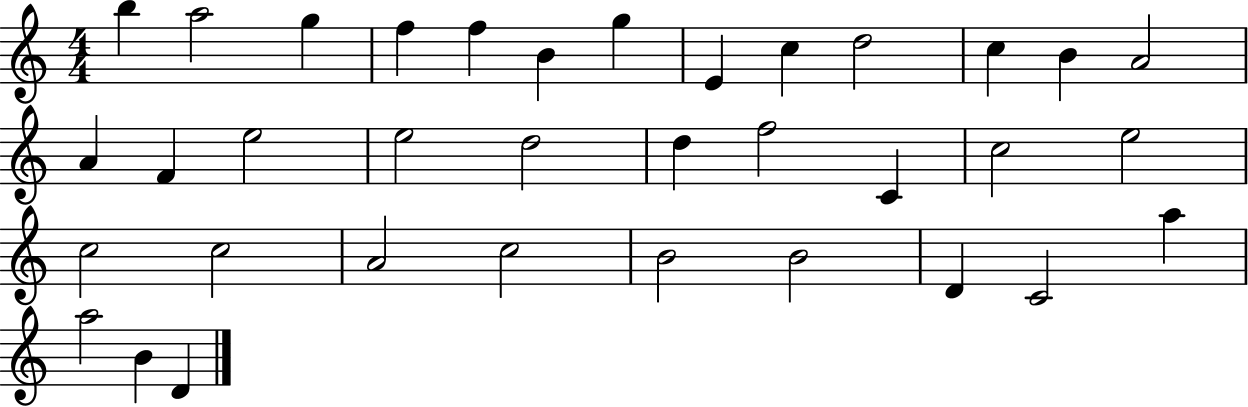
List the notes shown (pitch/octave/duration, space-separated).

B5/q A5/h G5/q F5/q F5/q B4/q G5/q E4/q C5/q D5/h C5/q B4/q A4/h A4/q F4/q E5/h E5/h D5/h D5/q F5/h C4/q C5/h E5/h C5/h C5/h A4/h C5/h B4/h B4/h D4/q C4/h A5/q A5/h B4/q D4/q